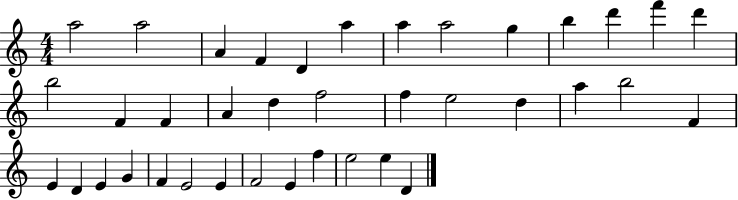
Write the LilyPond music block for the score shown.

{
  \clef treble
  \numericTimeSignature
  \time 4/4
  \key c \major
  a''2 a''2 | a'4 f'4 d'4 a''4 | a''4 a''2 g''4 | b''4 d'''4 f'''4 d'''4 | \break b''2 f'4 f'4 | a'4 d''4 f''2 | f''4 e''2 d''4 | a''4 b''2 f'4 | \break e'4 d'4 e'4 g'4 | f'4 e'2 e'4 | f'2 e'4 f''4 | e''2 e''4 d'4 | \break \bar "|."
}